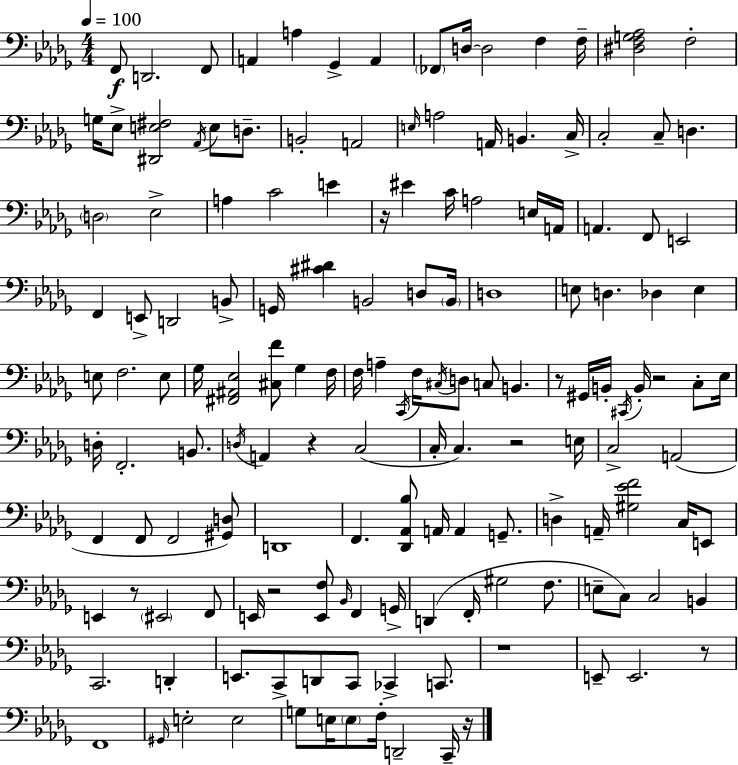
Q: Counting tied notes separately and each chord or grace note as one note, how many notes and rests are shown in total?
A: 151